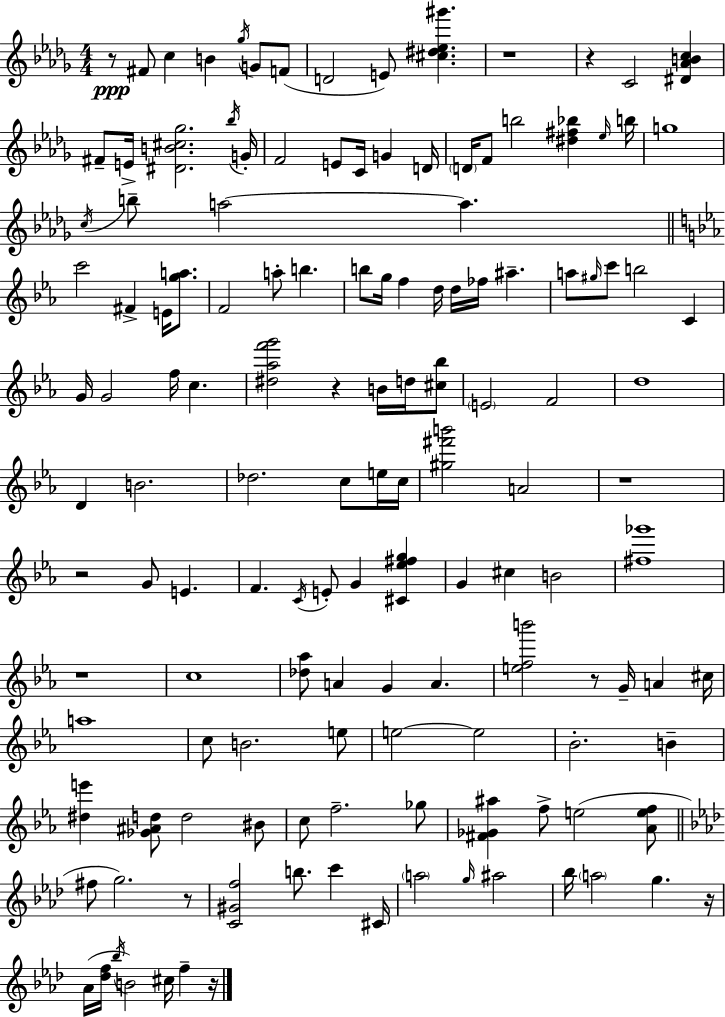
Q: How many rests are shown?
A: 11